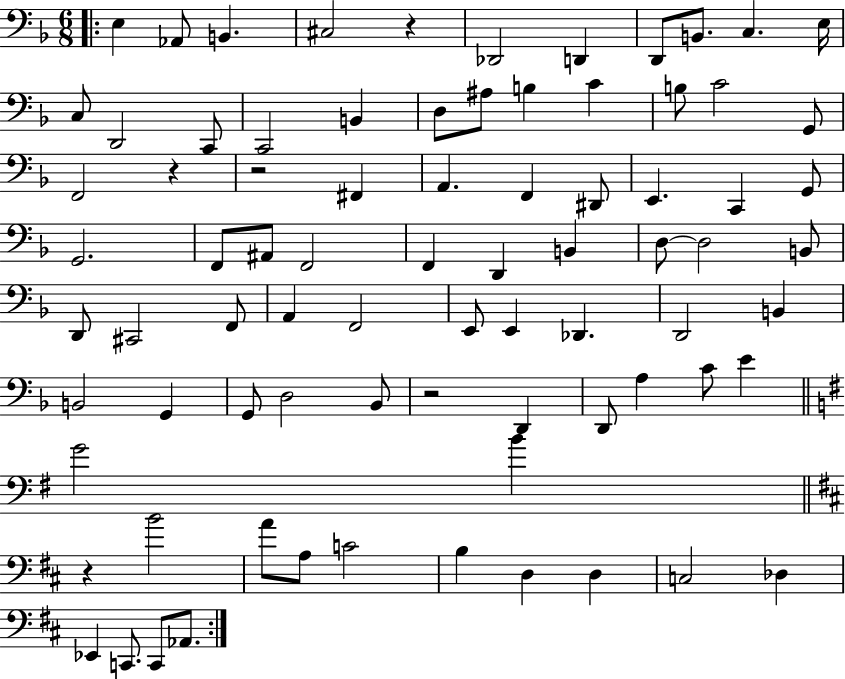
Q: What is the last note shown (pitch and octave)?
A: Ab2